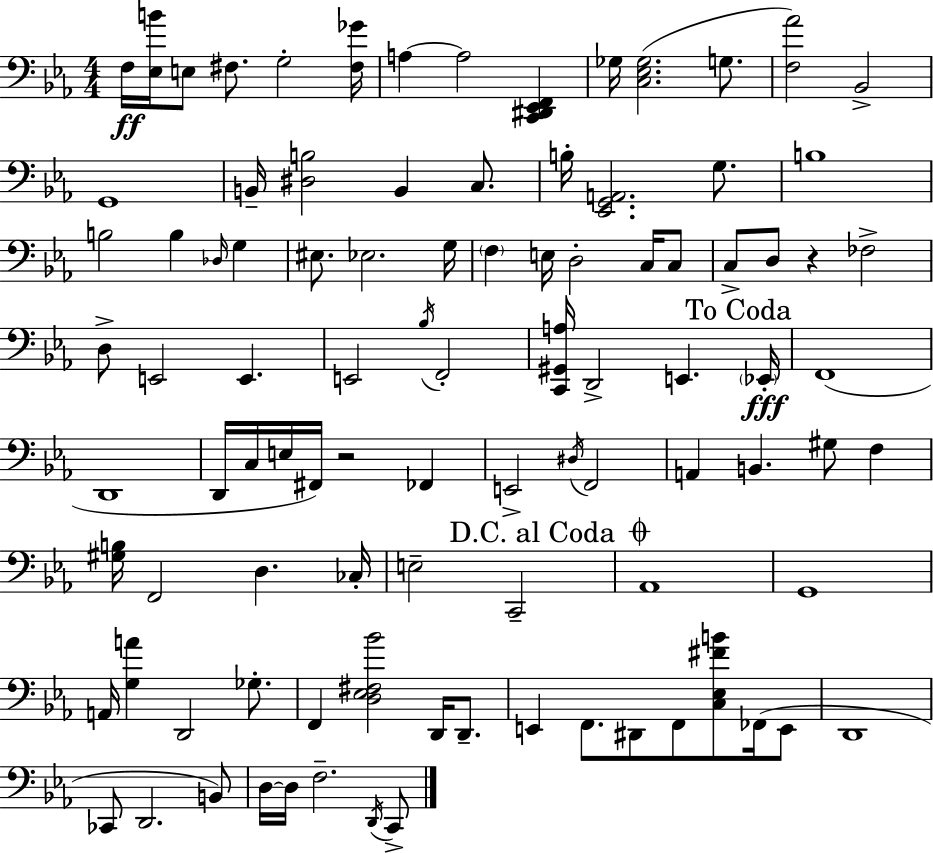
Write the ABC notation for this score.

X:1
T:
M:4/4
L:1/8
K:Eb clef=bass
!ff!F,/2 [E,=B]/2 =E, ^F,3/2 .G,4 [^F,_G]/2 | =A,2- =A,4 [C,,^D,,E,,F,,]2 | _G,/2 ([C,E,_G,]6 =G,3/2 | [F,A]4) !accent!B,,4 |
G,,8 | !tenuto!=B,,/2 [^D,=B,]4 =B,,2 C,3/2 | .=B,/2 [E,,G,,=A,,]6 G,3/2 | =B,8 |
=B,4 =B,2 {_D,/2} G,2 | ^E,3/2 _E,6 G,/2 | F,2 =E,/2 .D,4 C,/2 C, | !accent!C, D, z2 !accent!_F,4 |
!accent!D, =E,,4 =E,,3 | =E,,4 {/B,/2} .F,,4 | [C,,^G,,=A,]/2 !accent!D,,4 =E,,3 !fff!._E,,/2 "^To Coda"| (F,,8 |
D,,8 | D,,/2 C,/2 =E,/2 ^F,,/2) z4 _F,,2 | !accent!=E,,4 {/^D,/2} F,,4 | =A,,2 =B,,3 ^G, F,2 |
[^G,=B,]/2 F,,4 D,3 ._C,/2 | !tenuto!=E,4 !tenuto!C,,4 "^D.C. al Coda"| !coda!A,,8 | G,,8 |
=A,,/2 [G,=A]2 D,,4 ._G,3/2 | F,,2 [D,E,^F,B]4 D,,/2 !tenuto!D,,3/2 | =E,,2 F,,3/2 ^D,, F,, [C,_E,^F=B] (_F,,/2 =E,, | D,,8 |
_C,, D,,6 =B,,) | D,/2- D,/2 !tenuto!F,6 {/D,,/2} !accent!C,, |]